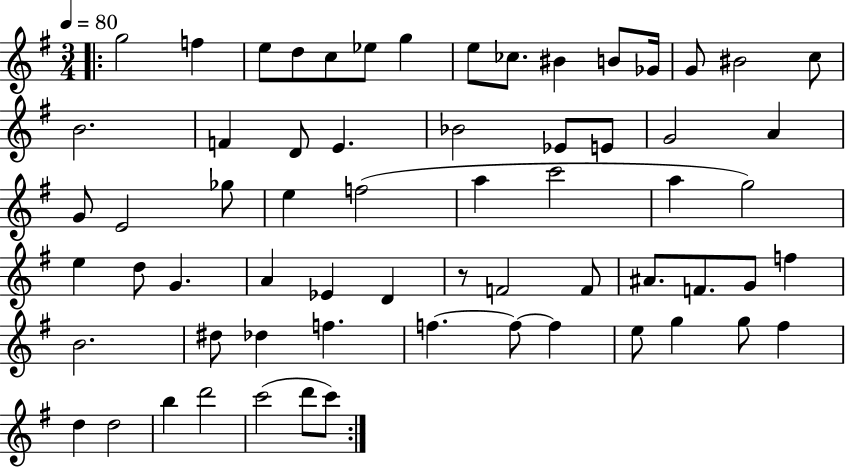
{
  \clef treble
  \numericTimeSignature
  \time 3/4
  \key g \major
  \tempo 4 = 80
  \repeat volta 2 { \bar ".|:" g''2 f''4 | e''8 d''8 c''8 ees''8 g''4 | e''8 ces''8. bis'4 b'8 ges'16 | g'8 bis'2 c''8 | \break b'2. | f'4 d'8 e'4. | bes'2 ees'8 e'8 | g'2 a'4 | \break g'8 e'2 ges''8 | e''4 f''2( | a''4 c'''2 | a''4 g''2) | \break e''4 d''8 g'4. | a'4 ees'4 d'4 | r8 f'2 f'8 | ais'8. f'8. g'8 f''4 | \break b'2. | dis''8 des''4 f''4. | f''4.~ f''8~ f''4 | e''8 g''4 g''8 fis''4 | \break d''4 d''2 | b''4 d'''2 | c'''2( d'''8 c'''8) | }
}